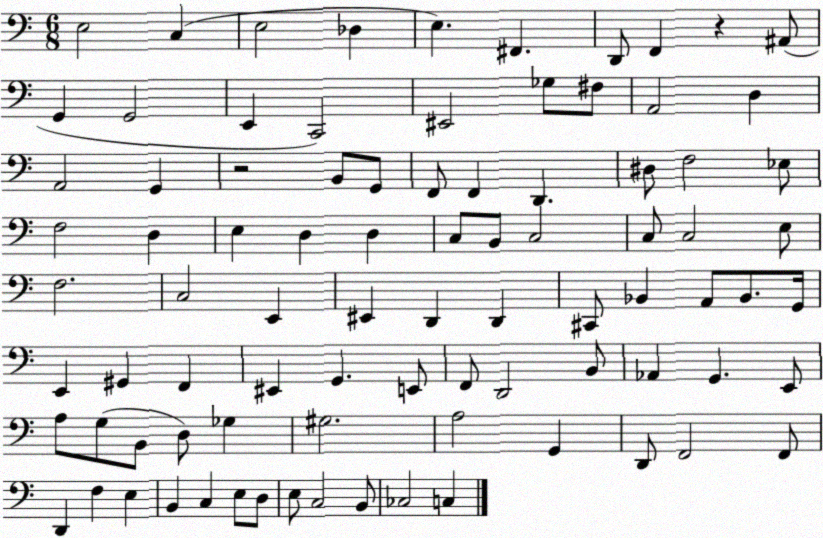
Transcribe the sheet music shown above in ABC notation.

X:1
T:
M:6/8
L:1/8
K:C clef=bass
E,4 (C,2 | E,4 _D,2 | E,3) ^F,,3 | D,, F,,2 z2 (^A,, |
G,,2 G,,4 | E,,2 C,,4) | ^E,,4 _G, ^F, | A,,4 D,2 |
A,,4 G,,2 | z4 B,, G,, | F,, F,,2 D,,3 | ^D, F,4 _E, |
F,4 D,2 | E,2 D,2 D,2 | C, B,, C,4 | C, C,4 E, |
F,6 | C,4 E,,2 | ^E,,2 D,,2 D,,2 | ^C,, _B,,2 A,, _B,,3/2 G,,/2 |
E,,2 ^G,,2 F,,2 | ^E,,2 G,,3 =E,, | F,, D,,4 B,, | _A,,2 G,,3 E,, |
A, (G, B,, D,) _G,2 | ^G,6 | A,4 G,,2 | D,, F,,4 F,, |
D,,2 F,2 E,2 | B,,2 C,2 E, D, | E, C,4 B,, | _C,4 =C,2 |]